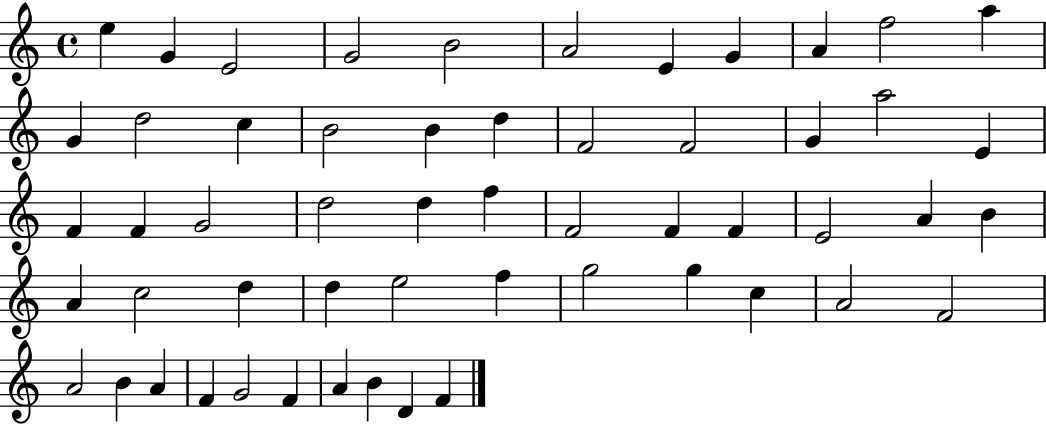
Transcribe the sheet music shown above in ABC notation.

X:1
T:
M:C
L:1/8
K:C
e2 G2 E4 | G4 B4 | A4 E2 G2 | A2 f4 a2 |
G2 d4 c2 | B4 B2 d2 | F4 F4 | G2 a4 E2 |
F2 F2 G4 | d4 d2 f2 | F4 F2 F2 | E4 A2 B2 |
A2 c4 d2 | d2 e4 f2 | g4 g2 c2 | A4 F4 |
A4 B2 A2 | F2 G4 F2 | A2 B2 D2 F2 |]